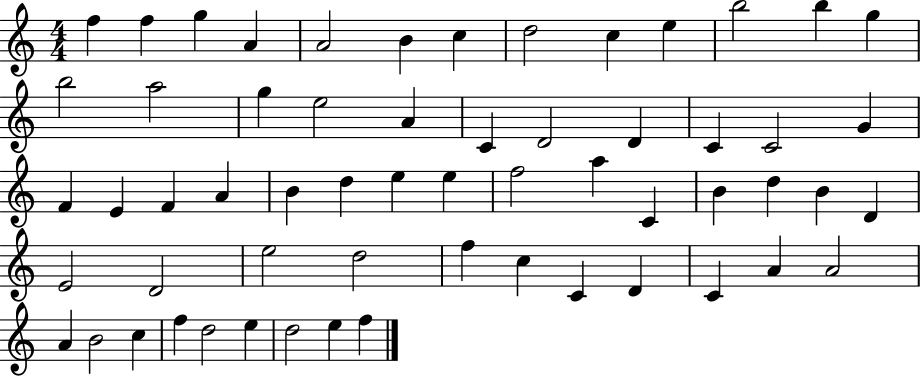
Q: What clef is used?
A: treble